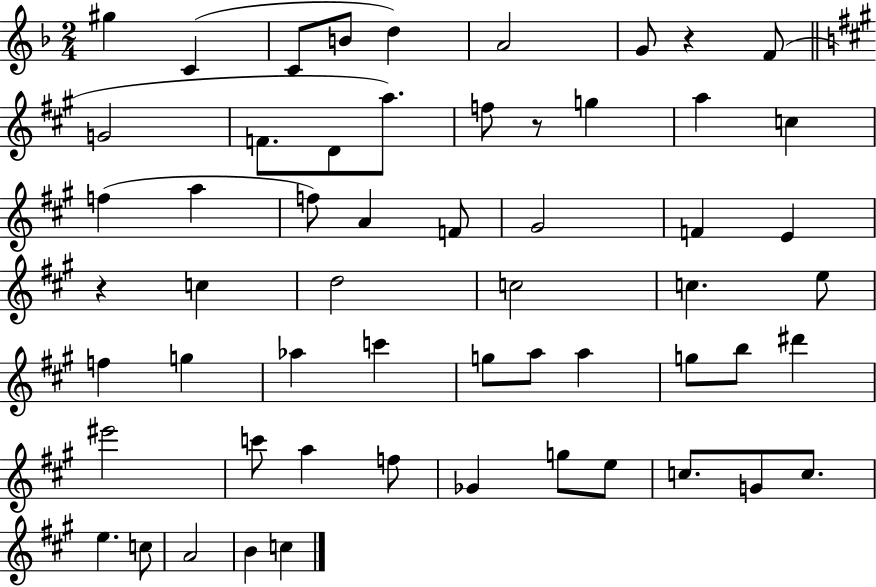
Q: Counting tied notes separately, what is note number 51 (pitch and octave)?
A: C5